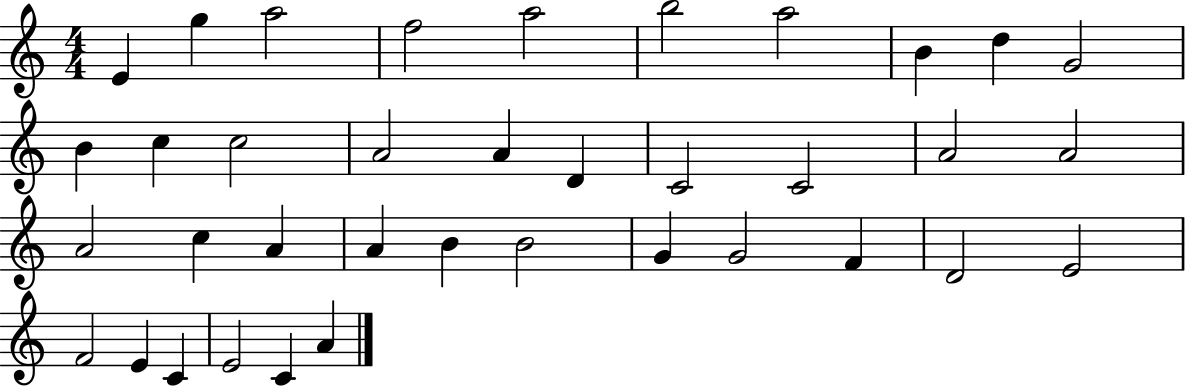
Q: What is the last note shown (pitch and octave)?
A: A4